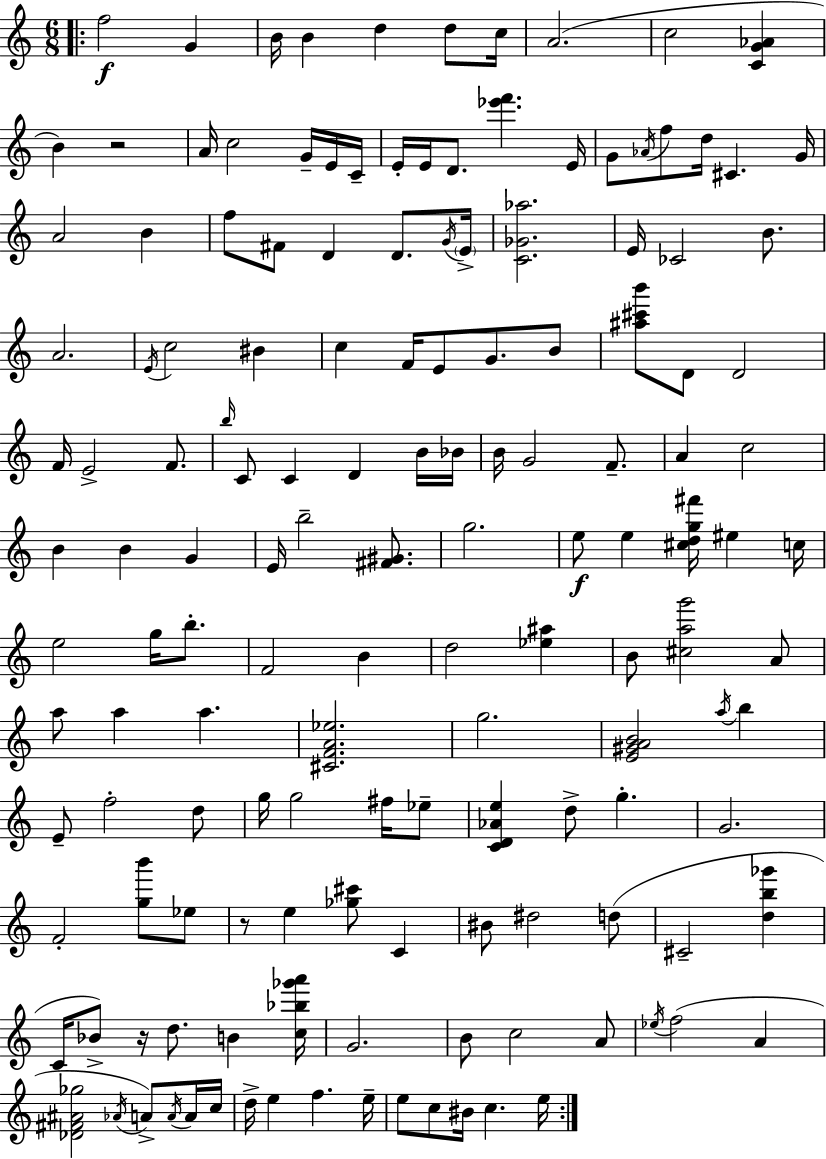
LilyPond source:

{
  \clef treble
  \numericTimeSignature
  \time 6/8
  \key a \minor
  \repeat volta 2 { \bar ".|:" f''2\f g'4 | b'16 b'4 d''4 d''8 c''16 | a'2.( | c''2 <c' g' aes'>4 | \break b'4) r2 | a'16 c''2 g'16-- e'16 c'16-- | e'16-. e'16 d'8. <ees''' f'''>4. e'16 | g'8 \acciaccatura { aes'16 } f''8 d''16 cis'4. g'16 | \break a'2 b'4 | f''8 fis'8 d'4 d'8. \acciaccatura { g'16 } \parenthesize e'16-> | <c' ges' aes''>2. | e'16 ces'2 b'8. | \break a'2. | \acciaccatura { e'16 } c''2 bis'4 | c''4 f'16 e'8 g'8. b'8 | <ais'' cis''' b'''>8 d'8 d'2 | \break f'16 e'2-> f'8. | \grace { b''16 } c'8 c'4 d'4 b'16 bes'16 | b'16 g'2 f'8.-- | a'4 c''2 | \break b'4 b'4 g'4 | e'16 b''2-- <fis' gis'>8. | g''2. | e''8\f e''4 <cis'' d'' g'' fis'''>16 eis''4 c''16 | \break e''2 g''16 b''8.-. | f'2 b'4 | d''2 <ees'' ais''>4 | b'8 <cis'' a'' g'''>2 a'8 | \break a''8 a''4 a''4. | <cis' f' a' ees''>2. | g''2. | <e' gis' a' b'>2 \acciaccatura { a''16 } b''4 | \break e'8-- f''2-. d''8 | g''16 g''2 fis''16 ees''8-- | <c' d' aes' e''>4 d''8-> g''4.-. | g'2. | \break f'2-. <g'' b'''>8 ees''8 | r8 e''4 <ges'' cis'''>8 c'4 | bis'8 dis''2 d''8( | cis'2-- <d'' b'' ges'''>4 | \break c'16 bes'8->) r16 d''8. b'4 <c'' bes'' ges''' a'''>16 | g'2. | b'8 c''2 a'8 | \acciaccatura { ees''16 }( f''2 a'4 | \break <des' fis' ais' ges''>2 \acciaccatura { aes'16 } a'8->) \acciaccatura { a'16 } a'16 c''16 | d''16-> e''4 f''4. e''16-- | e''8 c''8 bis'16 c''4. e''16 | }
}